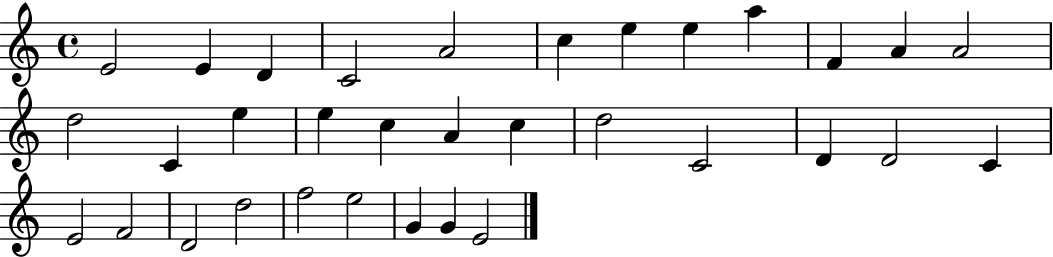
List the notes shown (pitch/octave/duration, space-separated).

E4/h E4/q D4/q C4/h A4/h C5/q E5/q E5/q A5/q F4/q A4/q A4/h D5/h C4/q E5/q E5/q C5/q A4/q C5/q D5/h C4/h D4/q D4/h C4/q E4/h F4/h D4/h D5/h F5/h E5/h G4/q G4/q E4/h